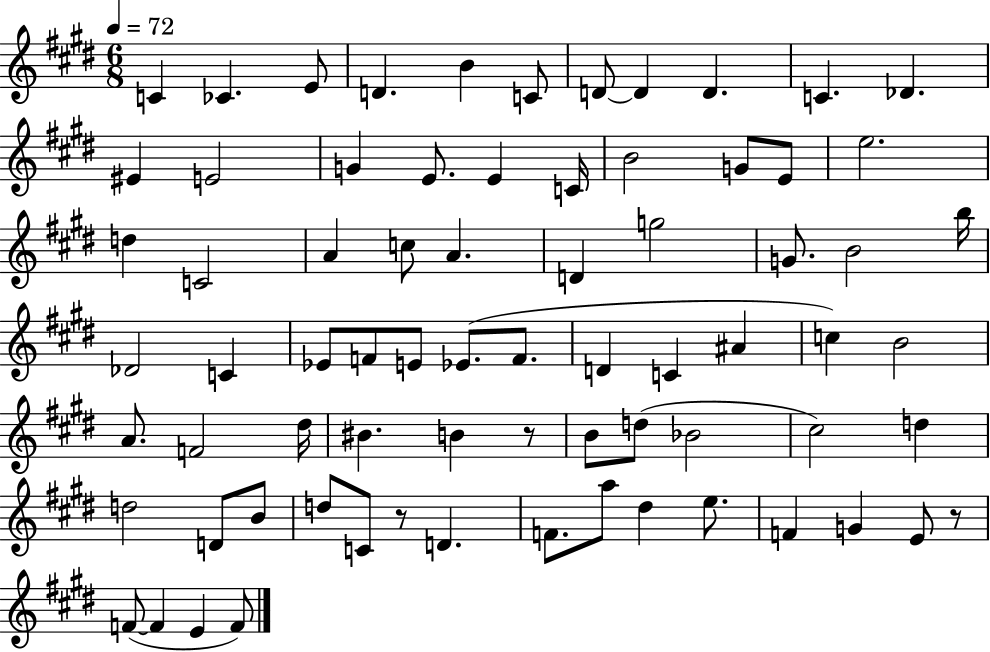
X:1
T:
M:6/8
L:1/8
Q:1/4=72
K:E
=C2 _C3 E | =D3 B2 =C | =D- =D2 =D3 | =C3 _D3 |
^E2 =E4 | =G2 E3/2 E2 =C/2 | B4 =G E | e6 |
=d2 =C4 | A2 =c A3 | =D2 =g4 | =G3/2 B4 b/2 |
_D4 =C2 | _E =F =E (_E3/2 =F3/2 | =D2 =C2 ^A2 | =c2) B4 |
A3/2 =F4 d/2 | ^B3 =B2 z | B (=d _B4 | c4) =d2 |
=d4 =D B | =d =C z =D3 | =F3/2 a d2 e3/2 | =F2 =G2 E z |
(=F- =F2 E2 =F) |]